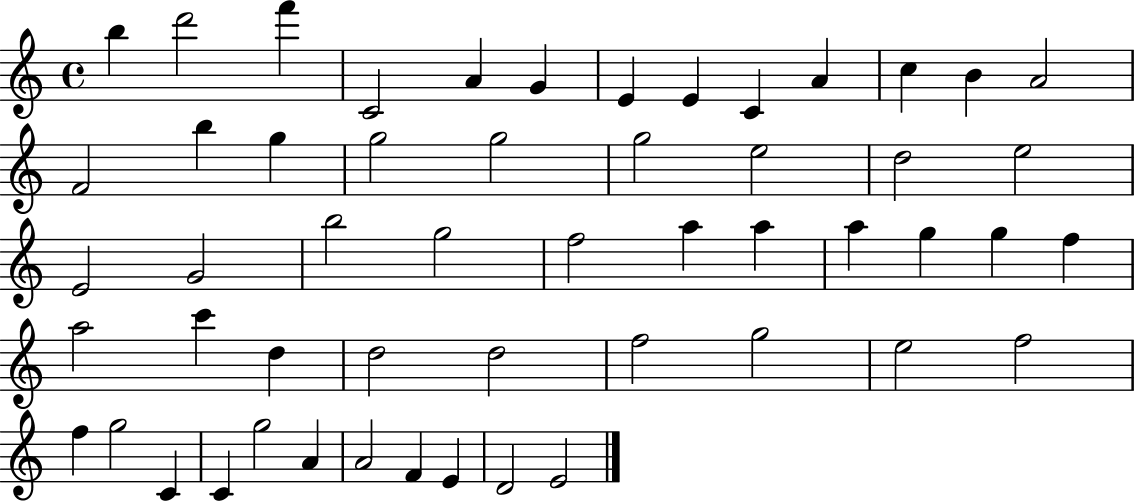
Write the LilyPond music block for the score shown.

{
  \clef treble
  \time 4/4
  \defaultTimeSignature
  \key c \major
  b''4 d'''2 f'''4 | c'2 a'4 g'4 | e'4 e'4 c'4 a'4 | c''4 b'4 a'2 | \break f'2 b''4 g''4 | g''2 g''2 | g''2 e''2 | d''2 e''2 | \break e'2 g'2 | b''2 g''2 | f''2 a''4 a''4 | a''4 g''4 g''4 f''4 | \break a''2 c'''4 d''4 | d''2 d''2 | f''2 g''2 | e''2 f''2 | \break f''4 g''2 c'4 | c'4 g''2 a'4 | a'2 f'4 e'4 | d'2 e'2 | \break \bar "|."
}